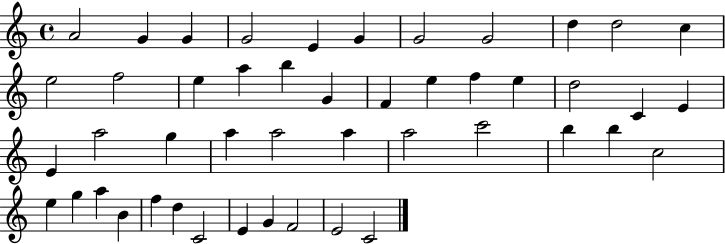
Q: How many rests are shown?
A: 0